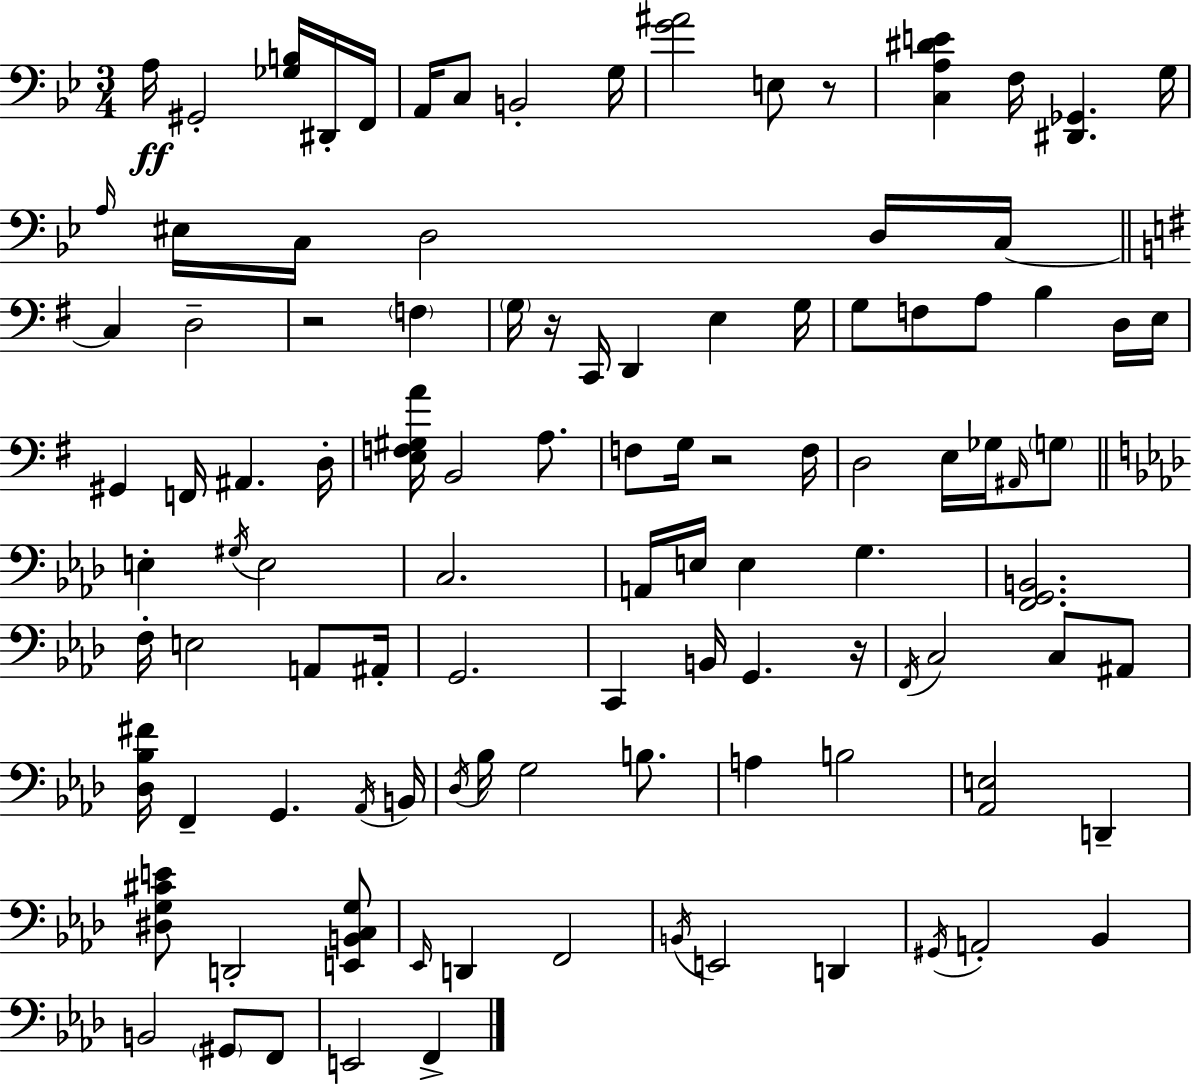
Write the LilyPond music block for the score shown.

{
  \clef bass
  \numericTimeSignature
  \time 3/4
  \key bes \major
  a16\ff gis,2-. <ges b>16 dis,16-. f,16 | a,16 c8 b,2-. g16 | <g' ais'>2 e8 r8 | <c a dis' e'>4 f16 <dis, ges,>4. g16 | \break \grace { a16 } eis16 c16 d2 d16 c16~ | \bar "||" \break \key e \minor c4 d2-- | r2 \parenthesize f4 | \parenthesize g16 r16 c,16 d,4 e4 g16 | g8 f8 a8 b4 d16 e16 | \break gis,4 f,16 ais,4. d16-. | <e f gis a'>16 b,2 a8. | f8 g16 r2 f16 | d2 e16 ges16 \grace { ais,16 } \parenthesize g8 | \break \bar "||" \break \key f \minor e4-. \acciaccatura { gis16 } e2 | c2. | a,16 e16 e4 g4. | <f, g, b,>2. | \break f16-. e2 a,8 ais,16-. | g,2. | c,4 b,16 g,4. r16 | \acciaccatura { f,16 } c2 c8 ais,8 | \break <des bes fis'>16 f,4-- g,4. \acciaccatura { aes,16 } b,16 | \acciaccatura { des16 } bes16 g2 b8. | a4 b2 | <aes, e>2 d,4-- | \break <dis g cis' e'>8 d,2-. <e, b, c g>8 | \grace { ees,16 } d,4 f,2 | \acciaccatura { b,16 } e,2 d,4 | \acciaccatura { gis,16 } a,2-. bes,4 | \break b,2 \parenthesize gis,8 f,8 | e,2 f,4-> | \bar "|."
}